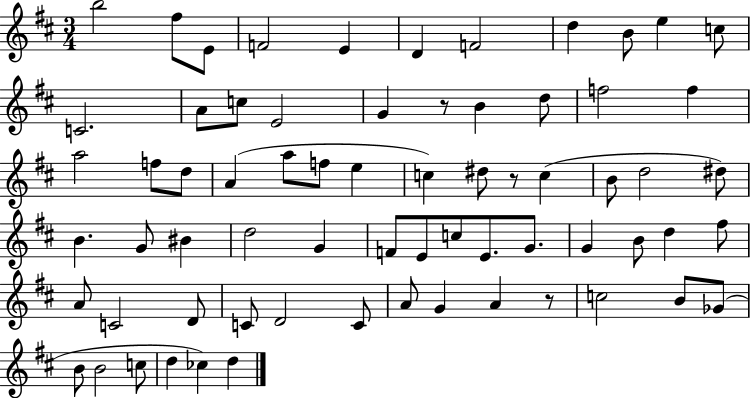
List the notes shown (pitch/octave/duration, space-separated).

B5/h F#5/e E4/e F4/h E4/q D4/q F4/h D5/q B4/e E5/q C5/e C4/h. A4/e C5/e E4/h G4/q R/e B4/q D5/e F5/h F5/q A5/h F5/e D5/e A4/q A5/e F5/e E5/q C5/q D#5/e R/e C5/q B4/e D5/h D#5/e B4/q. G4/e B#4/q D5/h G4/q F4/e E4/e C5/e E4/e. G4/e. G4/q B4/e D5/q F#5/e A4/e C4/h D4/e C4/e D4/h C4/e A4/e G4/q A4/q R/e C5/h B4/e Gb4/e B4/e B4/h C5/e D5/q Cb5/q D5/q